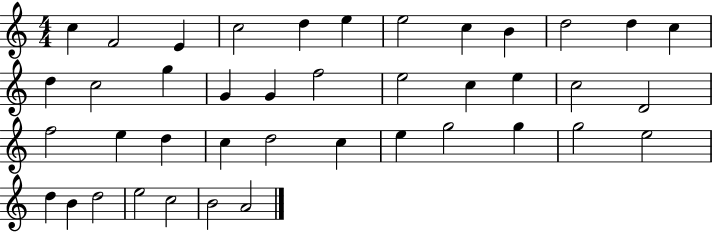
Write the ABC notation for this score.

X:1
T:
M:4/4
L:1/8
K:C
c2 F4 E2 | c4 d2 e2 | e4 c2 B2 | d4 d2 c2 |
d2 c4 g2 | G2 G2 f4 | e4 c2 e2 | c4 D4 |
f4 e2 d2 | c2 d4 c2 | e2 g4 g2 | g4 e4 |
d2 B2 d4 | e4 c4 | B4 A4 |]